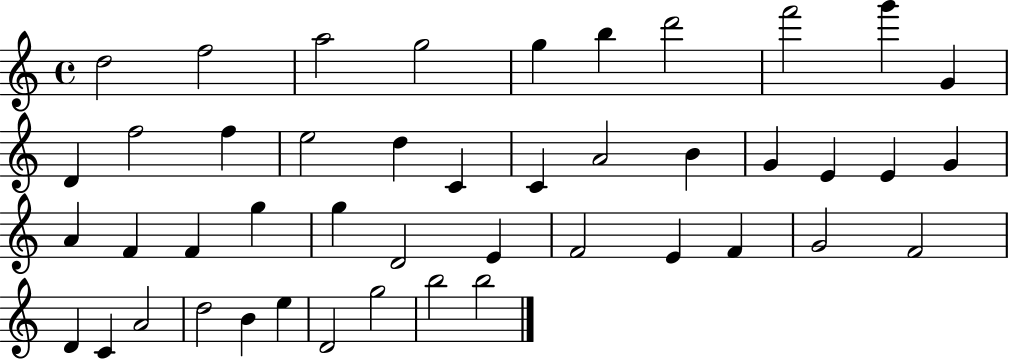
D5/h F5/h A5/h G5/h G5/q B5/q D6/h F6/h G6/q G4/q D4/q F5/h F5/q E5/h D5/q C4/q C4/q A4/h B4/q G4/q E4/q E4/q G4/q A4/q F4/q F4/q G5/q G5/q D4/h E4/q F4/h E4/q F4/q G4/h F4/h D4/q C4/q A4/h D5/h B4/q E5/q D4/h G5/h B5/h B5/h